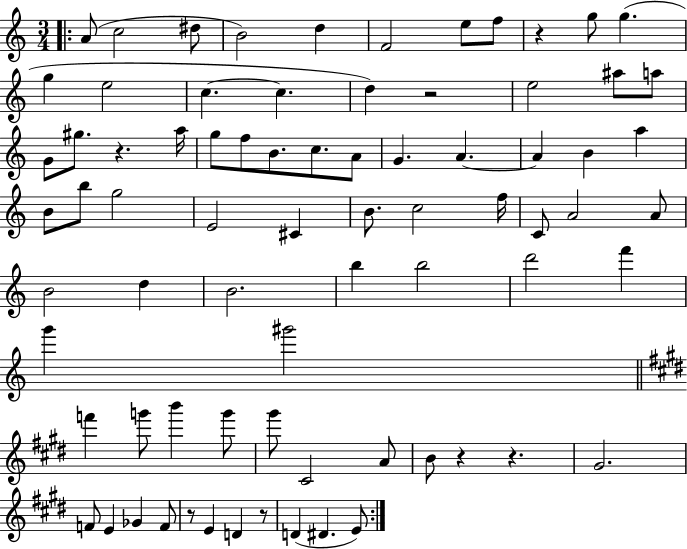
X:1
T:
M:3/4
L:1/8
K:C
|: (A c4 ^d | B4) d2 | F4 e f | z2 g (g3 |
g2 e4 | c3- c3 | d2) z4 | e4 ^a =a |
G ^g3/2 z3 a/2 | g f B3/2 c3/2 A | G3 A3- | A2 B2 a2 |
B b g4 | E4 ^C2 | B3/2 c4 f/2 | C A4 A |
B4 d2 | B6 | b2 b4 | d'4 f'2 |
g'2 ^g'4 ||
K:E
=f'2 =g' b'2 =g' | g' C4 A | B z2 z3 | G6 |
=F E2 _G2 =F | z E2 =D2 z | (=D2 ^D3 E) :|